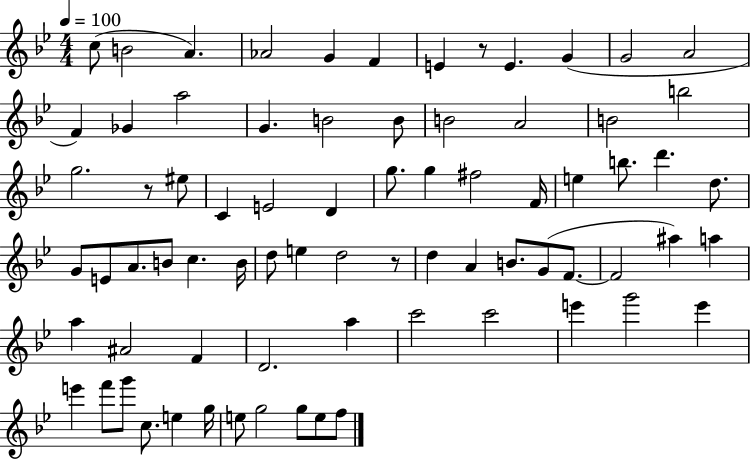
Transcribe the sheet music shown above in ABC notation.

X:1
T:
M:4/4
L:1/8
Q:1/4=100
K:Bb
(c =B4 A3) | _A4 G2 F2 | =E2 z =E3 (G2 | G4 A4 |
F2) _G2 a4 | G3 =B4 =B | =B4 A4 | =B4 =b4 |
g6 z ^e | C2 =E4 D2 | g3/2 g2 ^f4 =F/2 | =e2 =b3/2 d'3 d3/2 |
G =E A3/2 =B c3 =B/2 | d =e2 d4 z | d2 A2 =B3/2 (G F3/2- | F4 ^a2) =a2 |
a2 ^A4 F2 | D6 a2 | c'4 c'4 | =e'2 g'4 =e'2 |
=e'2 f' g' c3/2 =e2 g/2 | =e g4 g =e f |]